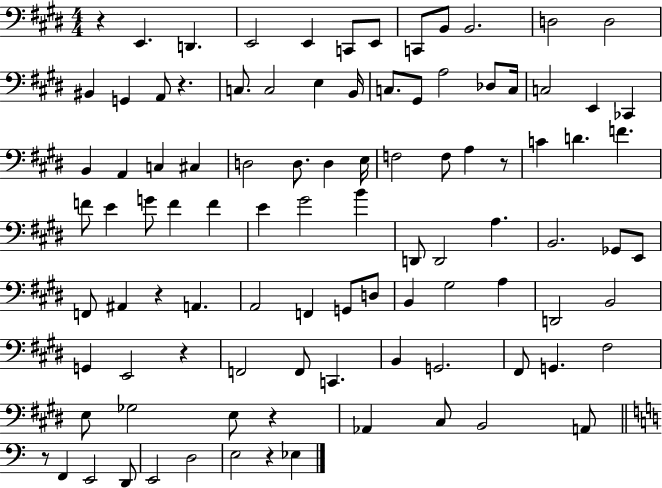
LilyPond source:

{
  \clef bass
  \numericTimeSignature
  \time 4/4
  \key e \major
  r4 e,4. d,4. | e,2 e,4 c,8 e,8 | c,8 b,8 b,2. | d2 d2 | \break bis,4 g,4 a,8 r4. | c8. c2 e4 b,16 | c8. gis,8 a2 des8 c16 | c2 e,4 ces,4 | \break b,4 a,4 c4 cis4 | d2 d8. d4 e16 | f2 f8 a4 r8 | c'4 d'4. f'4. | \break f'8 e'4 g'8 f'4 f'4 | e'4 gis'2 b'4 | d,8 d,2 a4. | b,2. ges,8 e,8 | \break f,8 ais,4 r4 a,4. | a,2 f,4 g,8 d8 | b,4 gis2 a4 | d,2 b,2 | \break g,4 e,2 r4 | f,2 f,8 c,4. | b,4 g,2. | fis,8 g,4. fis2 | \break e8 ges2 e8 r4 | aes,4 cis8 b,2 a,8 | \bar "||" \break \key c \major r8 f,4 e,2 d,8 | e,2 d2 | e2 r4 ees4 | \bar "|."
}